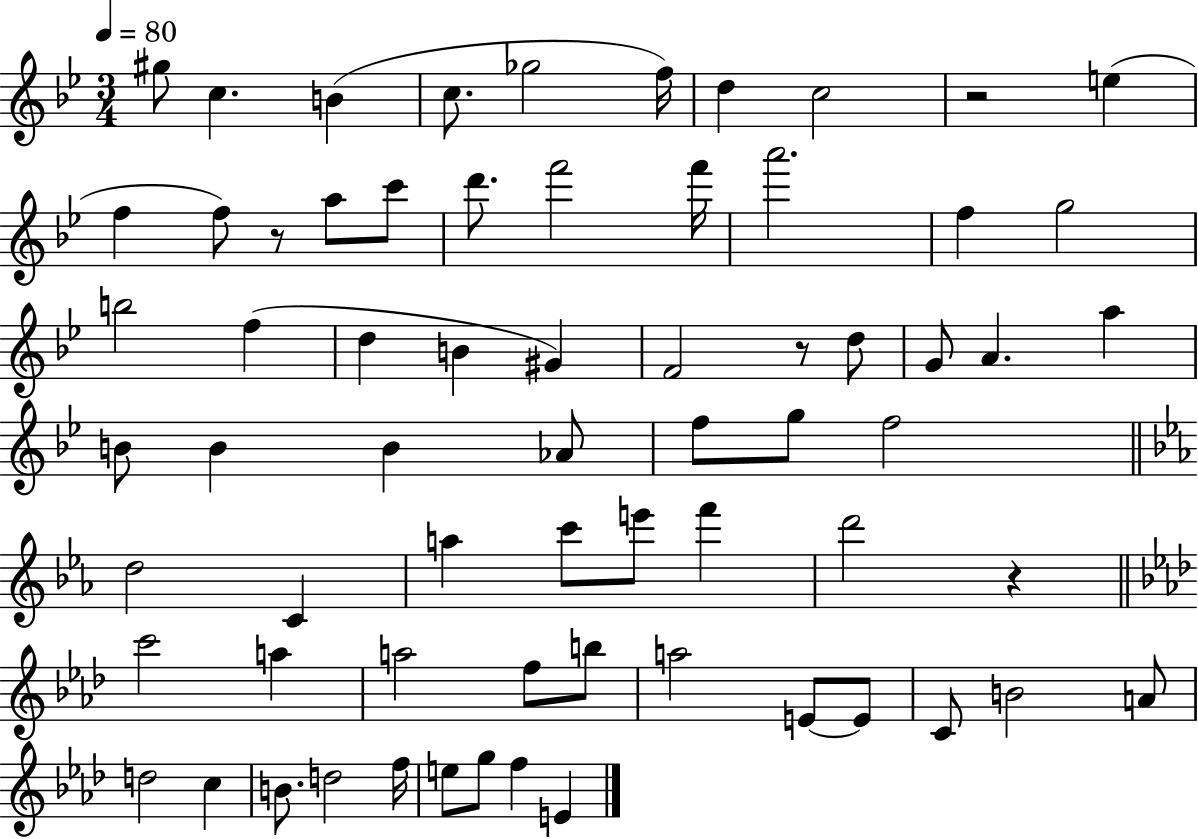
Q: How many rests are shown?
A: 4